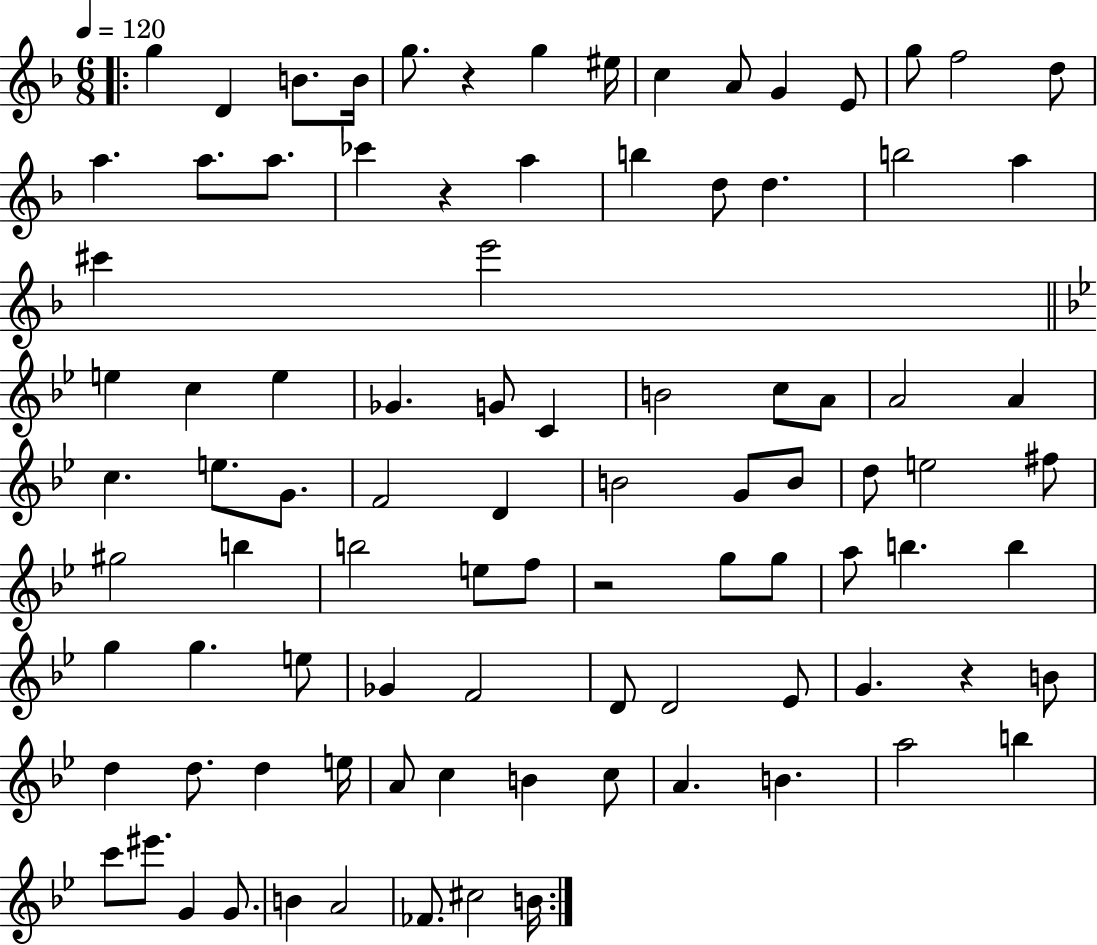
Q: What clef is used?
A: treble